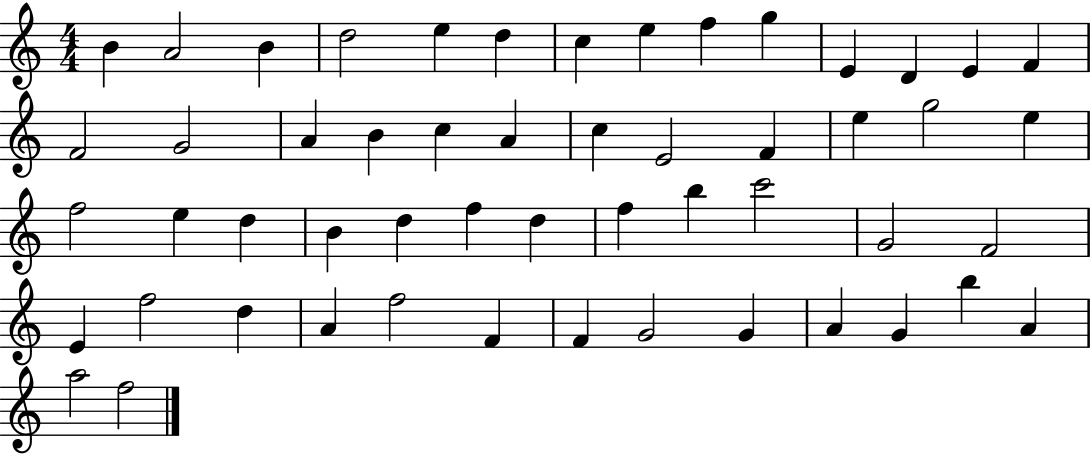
X:1
T:
M:4/4
L:1/8
K:C
B2 A4 B2 | d4 e2 d2 | c2 e2 f2 g2 | E2 D2 E2 F2 |
F4 G4 | A2 B2 c2 A2 | c2 E4 F2 | e2 g4 e2 |
f4 e2 d2 | B2 d2 f2 d2 | f2 b2 c'4 | G4 F4 |
E2 f4 d2 | A2 f4 F2 | F2 G4 G2 | A2 G2 b2 A2 |
a4 f4 |]